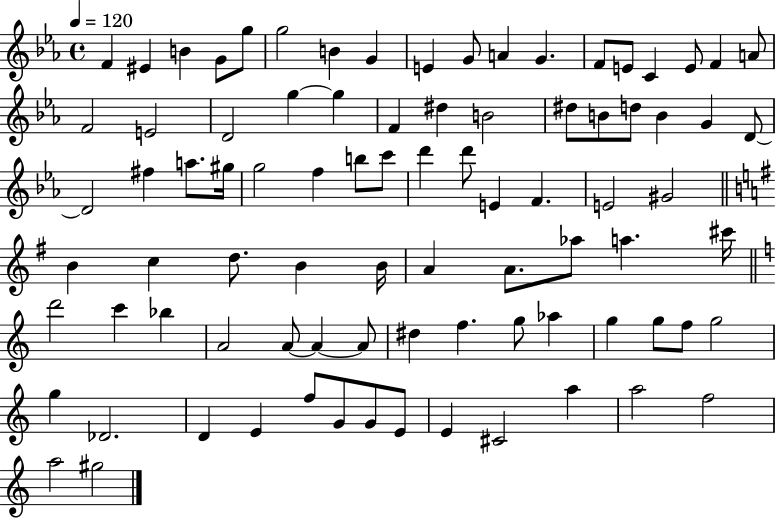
{
  \clef treble
  \time 4/4
  \defaultTimeSignature
  \key ees \major
  \tempo 4 = 120
  f'4 eis'4 b'4 g'8 g''8 | g''2 b'4 g'4 | e'4 g'8 a'4 g'4. | f'8 e'8 c'4 e'8 f'4 a'8 | \break f'2 e'2 | d'2 g''4~ g''4 | f'4 dis''4 b'2 | dis''8 b'8 d''8 b'4 g'4 d'8~ | \break d'2 fis''4 a''8. gis''16 | g''2 f''4 b''8 c'''8 | d'''4 d'''8 e'4 f'4. | e'2 gis'2 | \break \bar "||" \break \key e \minor b'4 c''4 d''8. b'4 b'16 | a'4 a'8. aes''8 a''4. cis'''16 | \bar "||" \break \key c \major d'''2 c'''4 bes''4 | a'2 a'8~ a'4~ a'8 | dis''4 f''4. g''8 aes''4 | g''4 g''8 f''8 g''2 | \break g''4 des'2. | d'4 e'4 f''8 g'8 g'8 e'8 | e'4 cis'2 a''4 | a''2 f''2 | \break a''2 gis''2 | \bar "|."
}